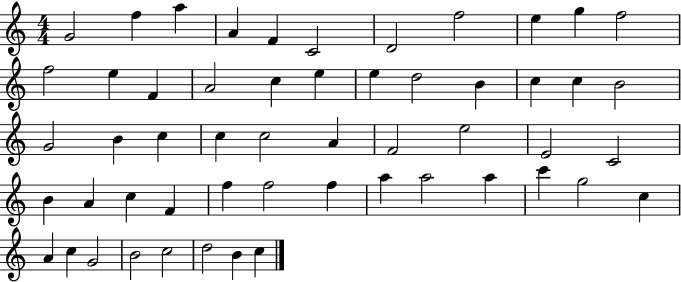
{
  \clef treble
  \numericTimeSignature
  \time 4/4
  \key c \major
  g'2 f''4 a''4 | a'4 f'4 c'2 | d'2 f''2 | e''4 g''4 f''2 | \break f''2 e''4 f'4 | a'2 c''4 e''4 | e''4 d''2 b'4 | c''4 c''4 b'2 | \break g'2 b'4 c''4 | c''4 c''2 a'4 | f'2 e''2 | e'2 c'2 | \break b'4 a'4 c''4 f'4 | f''4 f''2 f''4 | a''4 a''2 a''4 | c'''4 g''2 c''4 | \break a'4 c''4 g'2 | b'2 c''2 | d''2 b'4 c''4 | \bar "|."
}